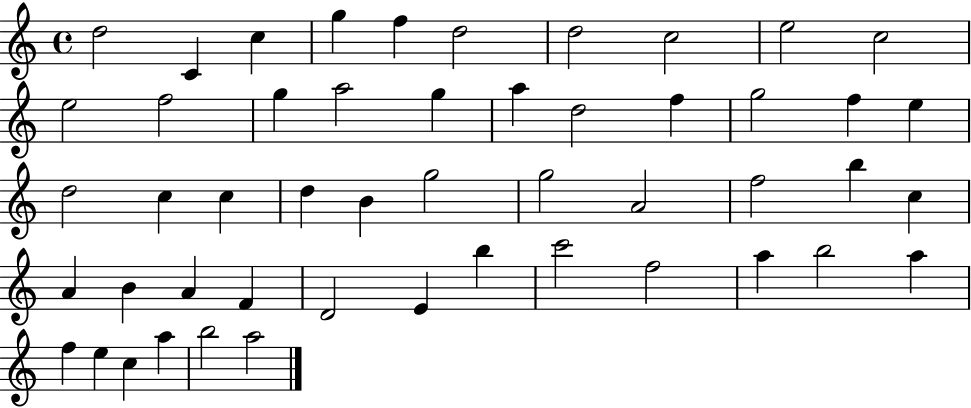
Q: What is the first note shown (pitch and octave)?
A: D5